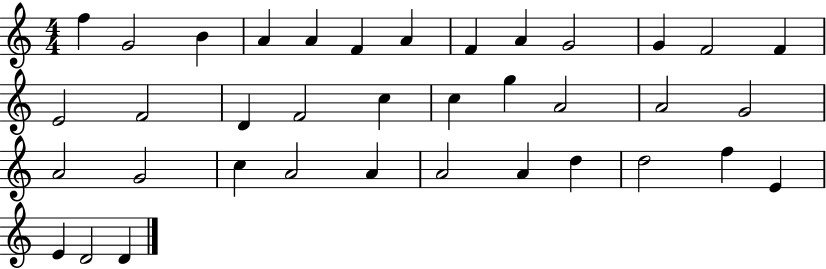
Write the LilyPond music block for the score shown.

{
  \clef treble
  \numericTimeSignature
  \time 4/4
  \key c \major
  f''4 g'2 b'4 | a'4 a'4 f'4 a'4 | f'4 a'4 g'2 | g'4 f'2 f'4 | \break e'2 f'2 | d'4 f'2 c''4 | c''4 g''4 a'2 | a'2 g'2 | \break a'2 g'2 | c''4 a'2 a'4 | a'2 a'4 d''4 | d''2 f''4 e'4 | \break e'4 d'2 d'4 | \bar "|."
}